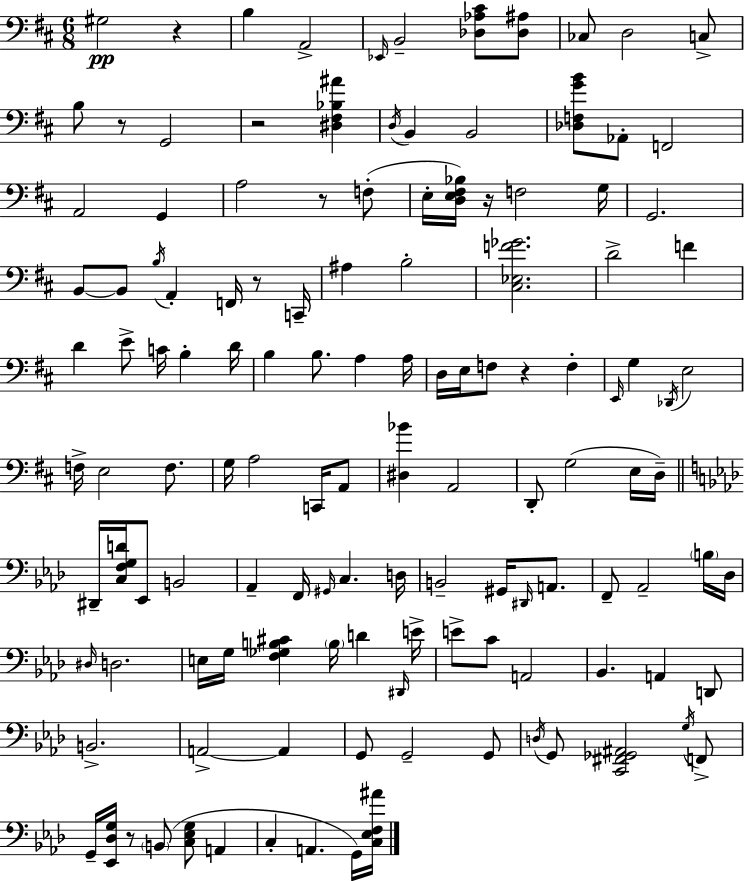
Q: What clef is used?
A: bass